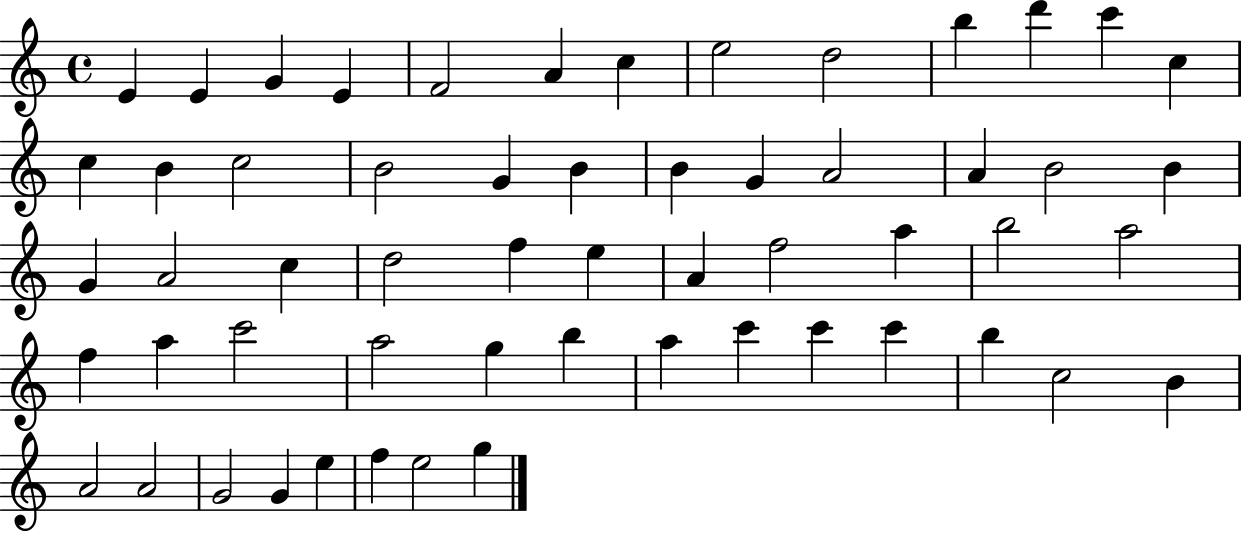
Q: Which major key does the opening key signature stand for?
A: C major